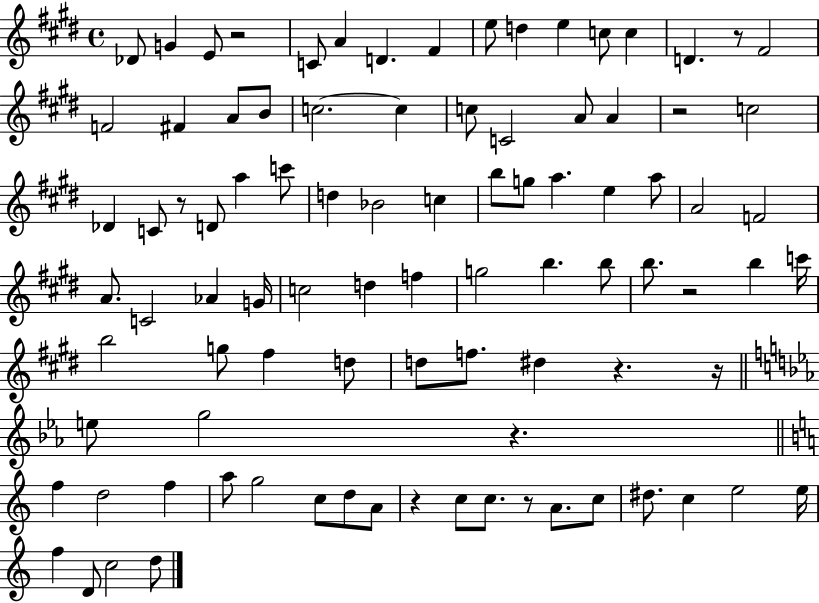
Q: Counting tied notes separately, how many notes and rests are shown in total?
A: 92